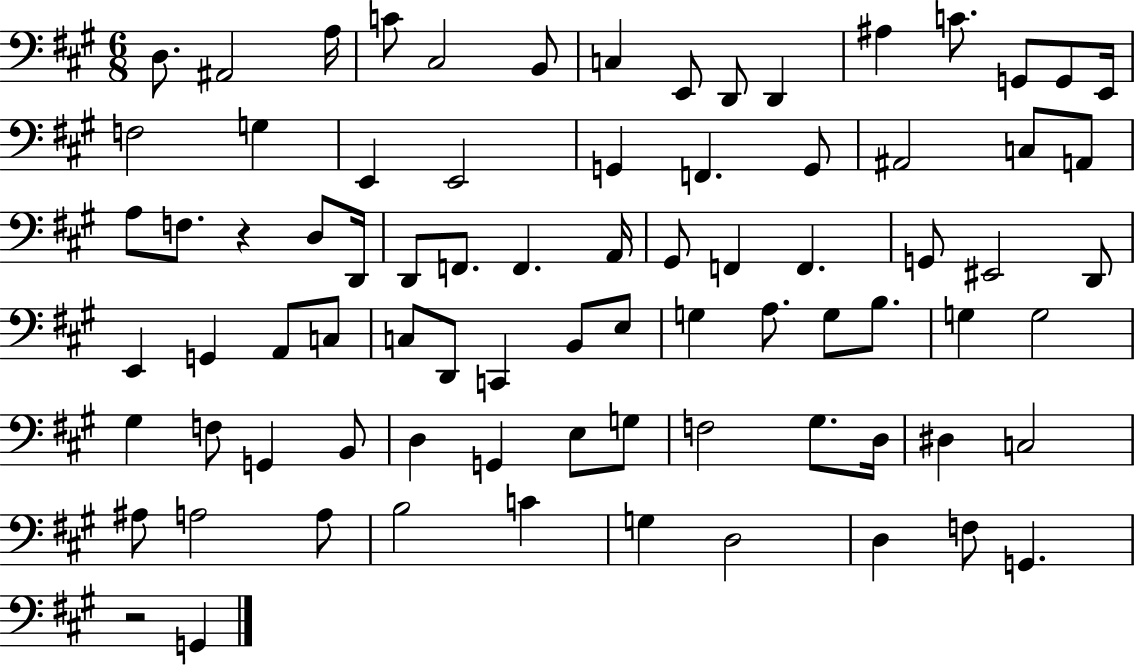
D3/e. A#2/h A3/s C4/e C#3/h B2/e C3/q E2/e D2/e D2/q A#3/q C4/e. G2/e G2/e E2/s F3/h G3/q E2/q E2/h G2/q F2/q. G2/e A#2/h C3/e A2/e A3/e F3/e. R/q D3/e D2/s D2/e F2/e. F2/q. A2/s G#2/e F2/q F2/q. G2/e E#2/h D2/e E2/q G2/q A2/e C3/e C3/e D2/e C2/q B2/e E3/e G3/q A3/e. G3/e B3/e. G3/q G3/h G#3/q F3/e G2/q B2/e D3/q G2/q E3/e G3/e F3/h G#3/e. D3/s D#3/q C3/h A#3/e A3/h A3/e B3/h C4/q G3/q D3/h D3/q F3/e G2/q. R/h G2/q